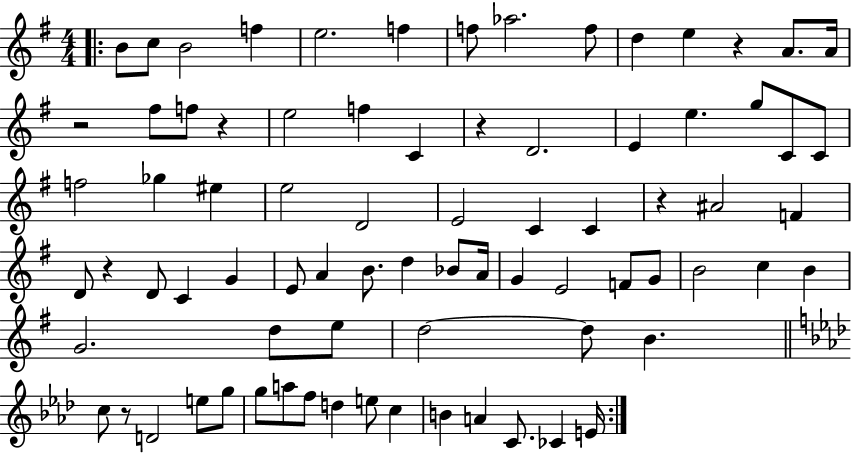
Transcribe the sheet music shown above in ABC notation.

X:1
T:
M:4/4
L:1/8
K:G
|: B c B4 =f2 | e6 =f2 | =f _a6 =f | d2 e2 z2 A3/2 A/2 |
z4 f =f z2 | e4 =f2 C2 | z2 D6 | E2 e3 g C C |
=f4 _g2 ^e2 | e4 D4 | E4 C2 C2 | z2 ^A4 =F2 |
D z2 D C2 G2 | E A2 B3/2 d2 _B A/2 | G2 E4 =F G | B4 c2 B2 |
G6 d e | d4- d B3 ||
K:Ab
c z =D4 =e g | g =a f =d2 =e c2 | =B2 =A2 C3/2 _C2 =E/2 :|